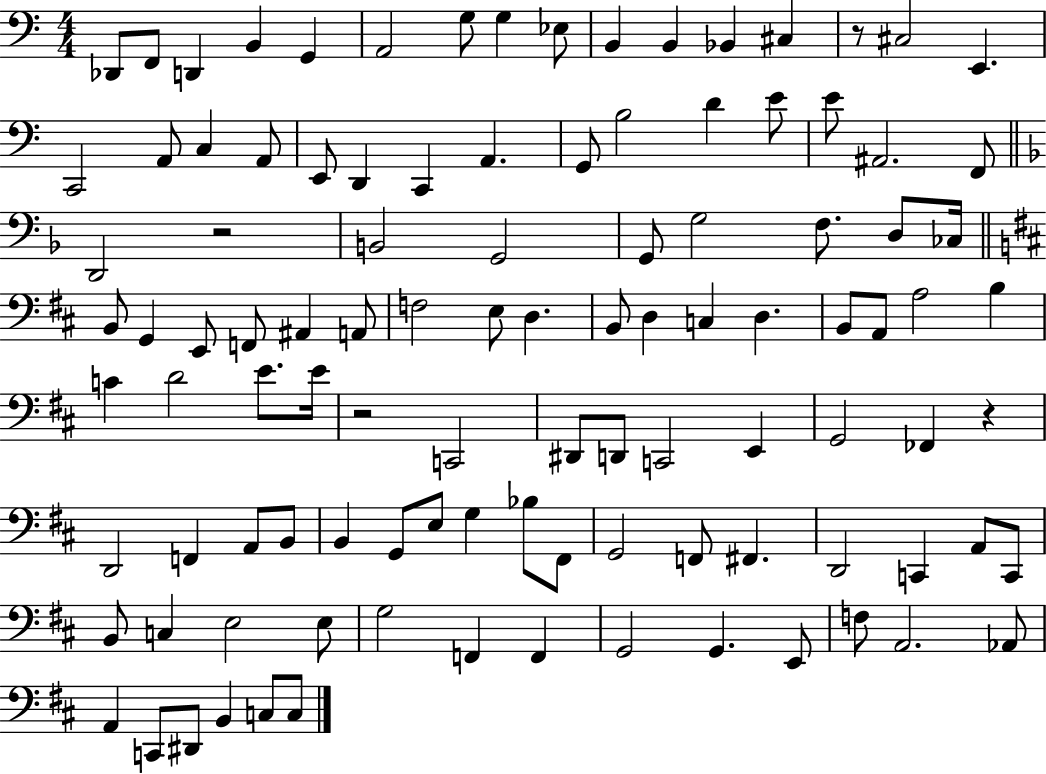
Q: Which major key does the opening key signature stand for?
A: C major